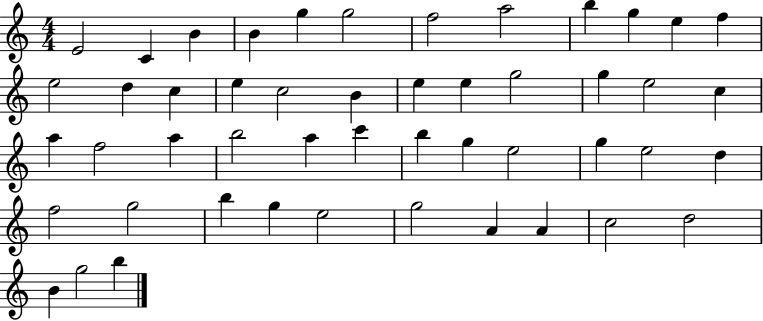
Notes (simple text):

E4/h C4/q B4/q B4/q G5/q G5/h F5/h A5/h B5/q G5/q E5/q F5/q E5/h D5/q C5/q E5/q C5/h B4/q E5/q E5/q G5/h G5/q E5/h C5/q A5/q F5/h A5/q B5/h A5/q C6/q B5/q G5/q E5/h G5/q E5/h D5/q F5/h G5/h B5/q G5/q E5/h G5/h A4/q A4/q C5/h D5/h B4/q G5/h B5/q